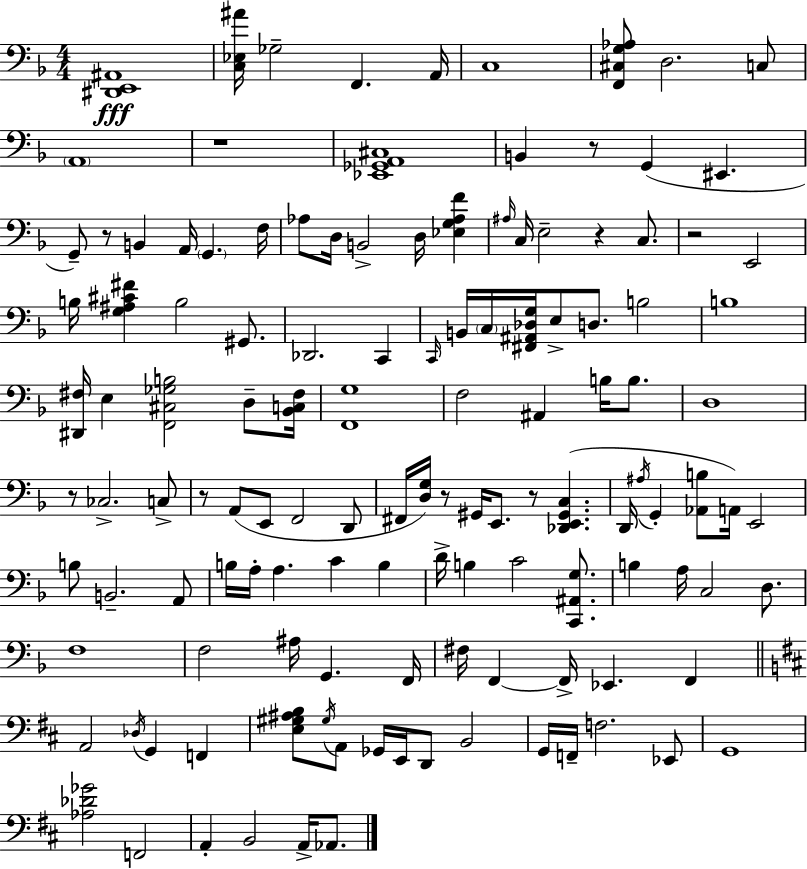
[D#2,E2,A#2]/w [C3,Eb3,A#4]/s Gb3/h F2/q. A2/s C3/w [F2,C#3,G3,Ab3]/e D3/h. C3/e A2/w R/w [Eb2,Gb2,A2,C#3]/w B2/q R/e G2/q E#2/q. G2/e R/e B2/q A2/s G2/q. F3/s Ab3/e D3/s B2/h D3/s [Eb3,G3,Ab3,F4]/q {A#3/s} C3/s E3/h R/q C3/e. R/h E2/h B3/s [G3,A#3,C#4,F#4]/q B3/h G#2/e. Db2/h. C2/q {C2/s} B2/s C3/s [F#2,A#2,Db3,G3]/s E3/e D3/e. B3/h B3/w [D#2,F#3]/s E3/q [F2,C#3,Gb3,B3]/h D3/e [Bb2,C3,F#3]/s [F2,G3]/w F3/h A#2/q B3/s B3/e. D3/w R/e Cb3/h. C3/e R/e A2/e E2/e F2/h D2/e F#2/s [D3,G3]/s R/e G#2/s E2/e. R/e [Db2,E2,G#2,C3]/q. D2/s {A#3/s} G2/q [Ab2,B3]/e A2/s E2/h B3/e B2/h. A2/e B3/s A3/s A3/q. C4/q B3/q D4/s B3/q C4/h [C2,A#2,G3]/e. B3/q A3/s C3/h D3/e. F3/w F3/h A#3/s G2/q. F2/s F#3/s F2/q F2/s Eb2/q. F2/q A2/h {Db3/s} G2/q F2/q [E3,G#3,A#3,B3]/e {G#3/s} A2/e Gb2/s E2/s D2/e B2/h G2/s F2/s F3/h. Eb2/e G2/w [Ab3,Db4,Gb4]/h F2/h A2/q B2/h A2/s Ab2/e.